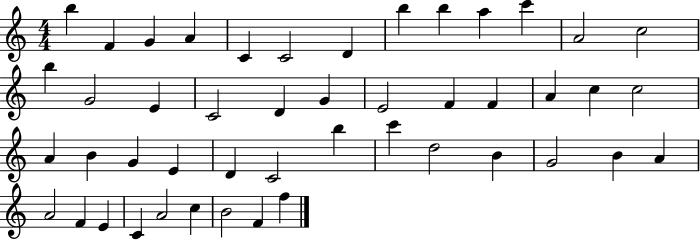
X:1
T:
M:4/4
L:1/8
K:C
b2 F2 G2 A2 | C2 C4 D2 | b2 b2 a2 c'2 | A4 c4 |
b2 G4 E2 | C4 D2 G2 | E4 F2 F2 | A2 c2 c4 |
A2 B2 G2 E2 | D2 C4 b2 | c'2 d4 B2 | G4 B2 A2 |
A4 F2 E2 | C2 A4 c2 | B4 F2 f2 |]